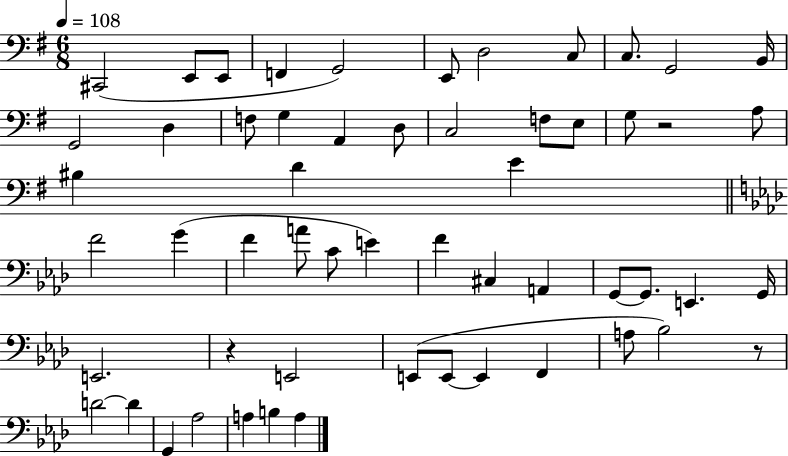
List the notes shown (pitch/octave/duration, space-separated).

C#2/h E2/e E2/e F2/q G2/h E2/e D3/h C3/e C3/e. G2/h B2/s G2/h D3/q F3/e G3/q A2/q D3/e C3/h F3/e E3/e G3/e R/h A3/e B#3/q D4/q E4/q F4/h G4/q F4/q A4/e C4/e E4/q F4/q C#3/q A2/q G2/e G2/e. E2/q. G2/s E2/h. R/q E2/h E2/e E2/e E2/q F2/q A3/e Bb3/h R/e D4/h D4/q G2/q Ab3/h A3/q B3/q A3/q